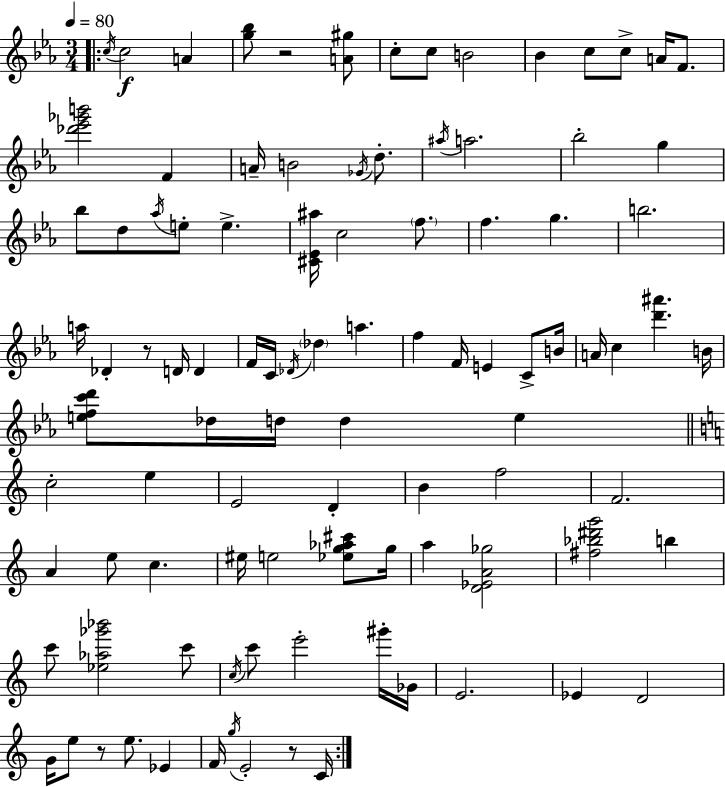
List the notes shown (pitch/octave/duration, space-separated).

{C5/s} C5/h A4/q [G5,Bb5]/e R/h [A4,G#5]/e C5/e C5/e B4/h Bb4/q C5/e C5/e A4/s F4/e. [Db6,Eb6,Gb6,B6]/h F4/q A4/s B4/h {Gb4/s} D5/e. {A#5/s} A5/h. Bb5/h G5/q Bb5/e D5/e {Ab5/s} E5/e E5/q. [C#4,Eb4,A#5]/s C5/h F5/e. F5/q. G5/q. B5/h. A5/s Db4/q R/e D4/s D4/q F4/s C4/s {Db4/s} Db5/q A5/q. F5/q F4/s E4/q C4/e B4/s A4/s C5/q [D6,A#6]/q. B4/s [E5,F5,C6,D6]/e Db5/s D5/s D5/q E5/q C5/h E5/q E4/h D4/q B4/q F5/h F4/h. A4/q E5/e C5/q. E#5/s E5/h [Eb5,G5,Ab5,C#6]/e G5/s A5/q [D4,Eb4,A4,Gb5]/h [F#5,Bb5,D#6,G6]/h B5/q C6/e [Eb5,Ab5,Gb6,Bb6]/h C6/e {C5/s} C6/e E6/h G#6/s Gb4/s E4/h. Eb4/q D4/h G4/s E5/e R/e E5/e. Eb4/q F4/s {G5/s} E4/h R/e C4/s